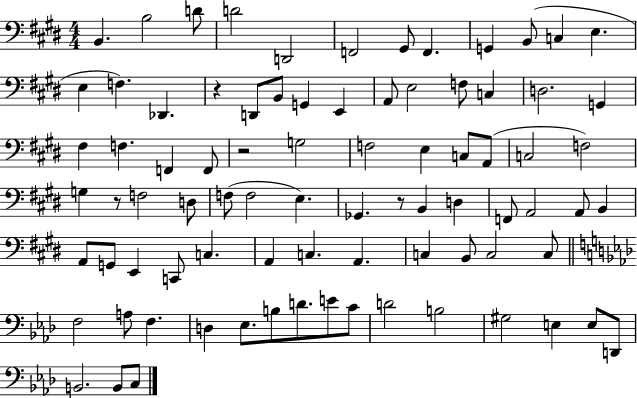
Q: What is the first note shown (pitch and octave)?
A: B2